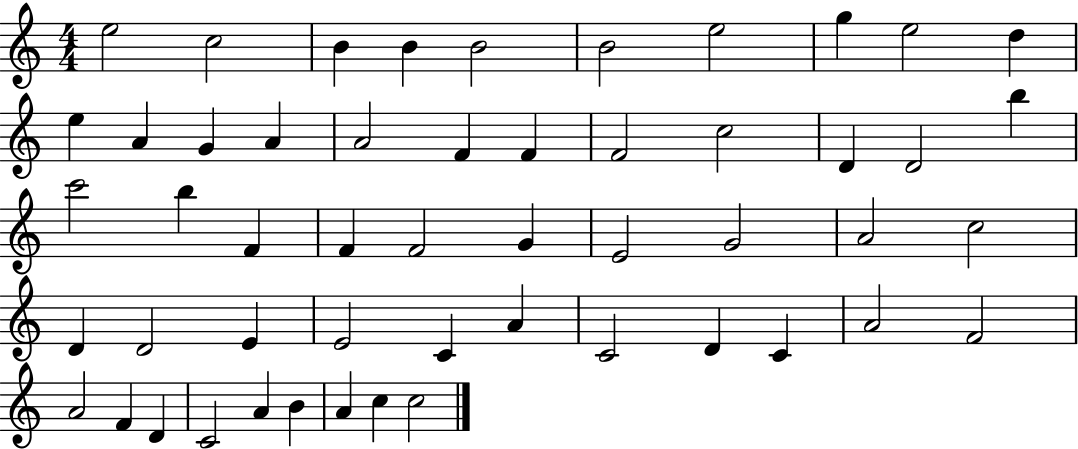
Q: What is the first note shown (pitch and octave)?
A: E5